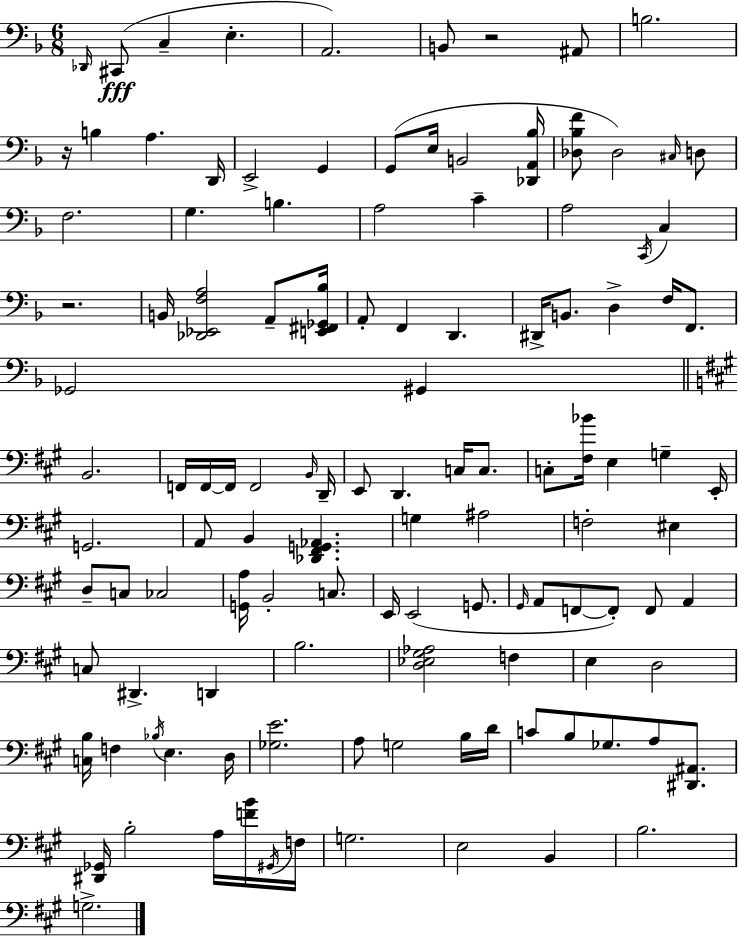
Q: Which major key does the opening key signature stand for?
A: F major